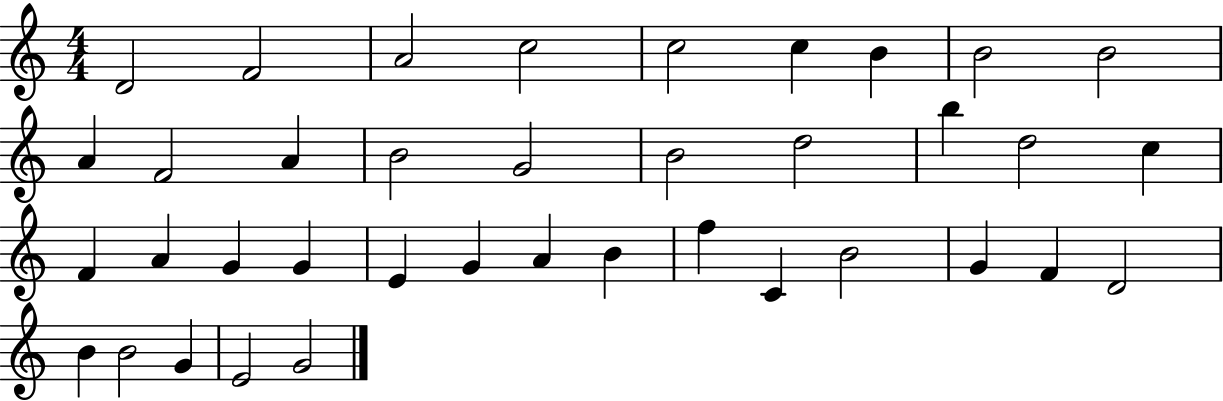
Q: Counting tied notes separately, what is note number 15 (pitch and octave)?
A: B4